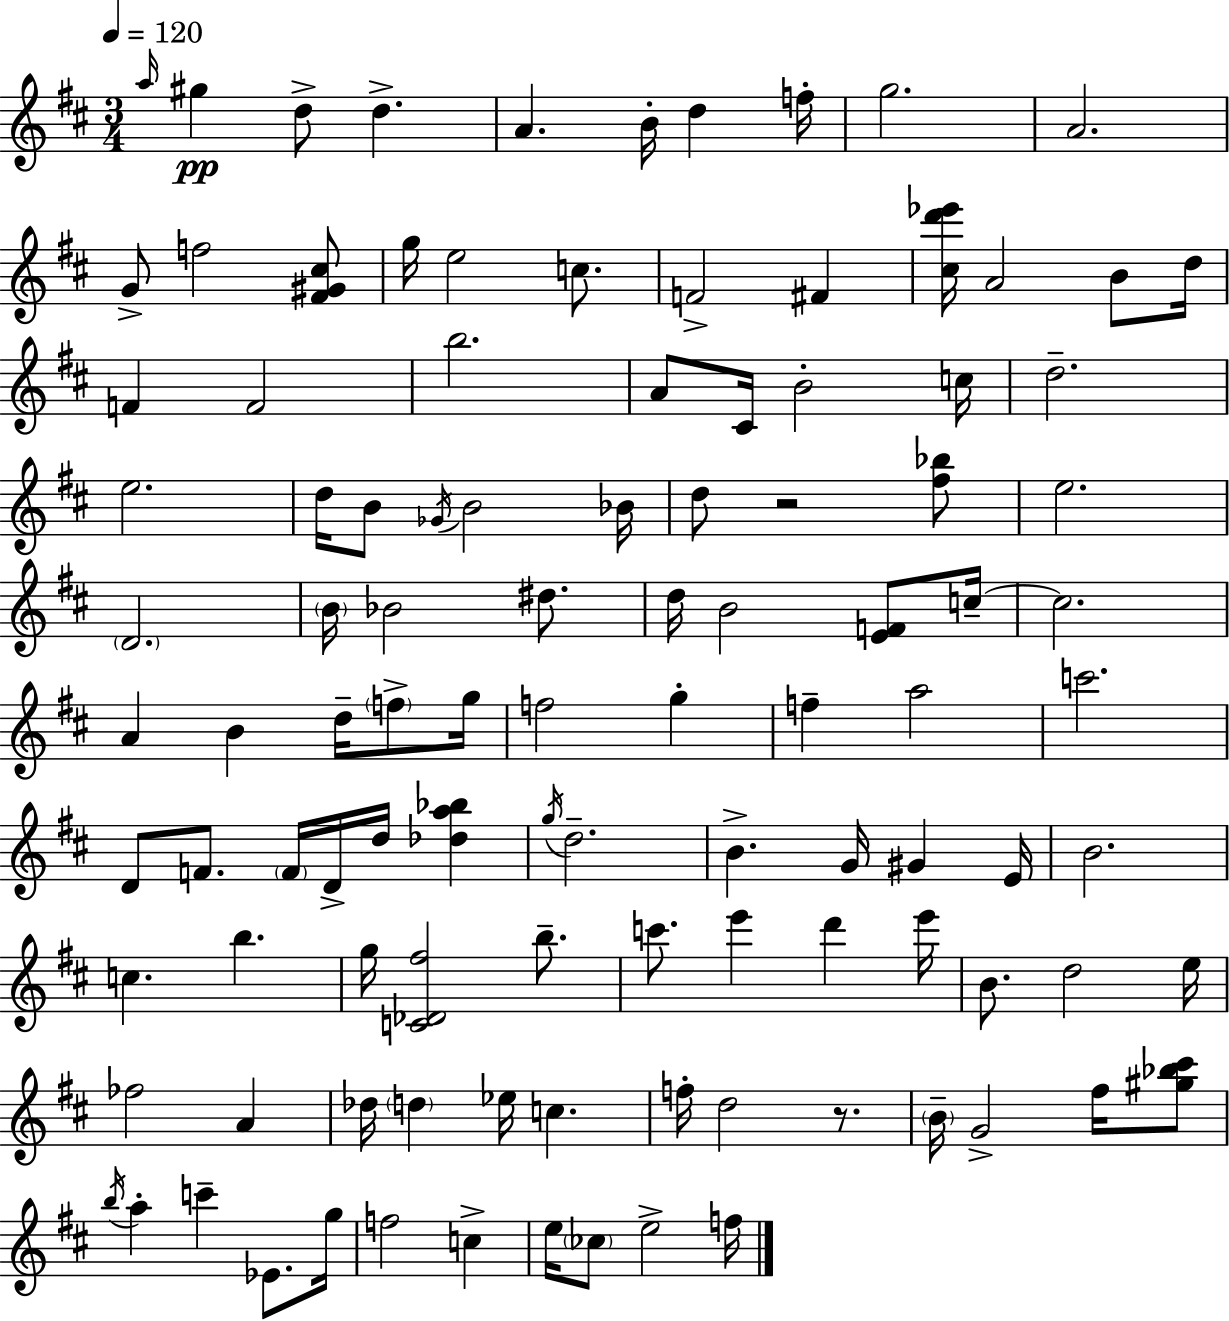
{A5/s} G#5/q D5/e D5/q. A4/q. B4/s D5/q F5/s G5/h. A4/h. G4/e F5/h [F#4,G#4,C#5]/e G5/s E5/h C5/e. F4/h F#4/q [C#5,D6,Eb6]/s A4/h B4/e D5/s F4/q F4/h B5/h. A4/e C#4/s B4/h C5/s D5/h. E5/h. D5/s B4/e {Gb4/s} B4/h Bb4/s D5/e R/h [F#5,Bb5]/e E5/h. D4/h. B4/s Bb4/h D#5/e. D5/s B4/h [E4,F4]/e C5/s C5/h. A4/q B4/q D5/s F5/e G5/s F5/h G5/q F5/q A5/h C6/h. D4/e F4/e. F4/s D4/s D5/s [Db5,A5,Bb5]/q {G5/s} D5/h. B4/q. G4/s G#4/q E4/s B4/h. C5/q. B5/q. G5/s [C4,Db4,F#5]/h B5/e. C6/e. E6/q D6/q E6/s B4/e. D5/h E5/s Fb5/h A4/q Db5/s D5/q Eb5/s C5/q. F5/s D5/h R/e. B4/s G4/h F#5/s [G#5,Bb5,C#6]/e {B5/s} A5/q C6/q Eb4/e. G5/s F5/h C5/q E5/s Cb5/e E5/h F5/s